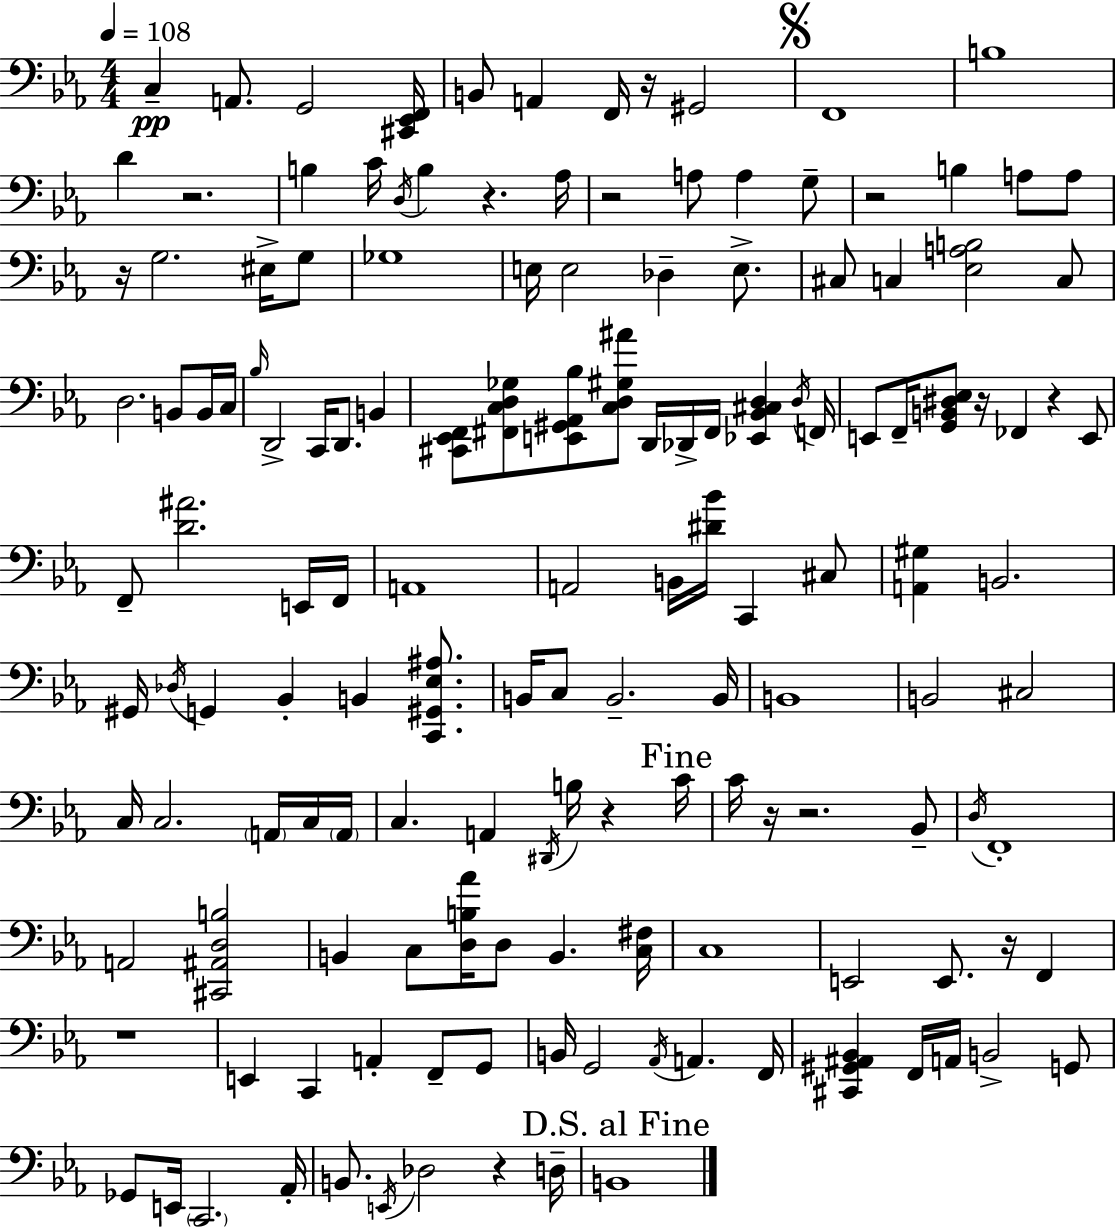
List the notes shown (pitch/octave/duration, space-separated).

C3/q A2/e. G2/h [C#2,Eb2,F2]/s B2/e A2/q F2/s R/s G#2/h F2/w B3/w D4/q R/h. B3/q C4/s {D3/s} B3/q R/q. Ab3/s R/h A3/e A3/q G3/e R/h B3/q A3/e A3/e R/s G3/h. E#3/s G3/e Gb3/w E3/s E3/h Db3/q E3/e. C#3/e C3/q [Eb3,A3,B3]/h C3/e D3/h. B2/e B2/s C3/s {Bb3/s} D2/h C2/s D2/e. B2/q [C#2,Eb2,F2]/e [F#2,C3,D3,Gb3]/e [E2,G#2,Ab2,Bb3]/e [C3,D3,G#3,A#4]/e D2/s Db2/s F#2/s [Eb2,Bb2,C#3,D3]/q {D3/s} F2/s E2/e F2/s [G2,B2,D#3,Eb3]/e R/s Fb2/q R/q E2/e F2/e [D4,A#4]/h. E2/s F2/s A2/w A2/h B2/s [D#4,Bb4]/s C2/q C#3/e [A2,G#3]/q B2/h. G#2/s {Db3/s} G2/q Bb2/q B2/q [C2,G#2,Eb3,A#3]/e. B2/s C3/e B2/h. B2/s B2/w B2/h C#3/h C3/s C3/h. A2/s C3/s A2/s C3/q. A2/q {D#2/s} B3/s R/q C4/s C4/s R/s R/h. Bb2/e {D3/s} F2/w A2/h [C#2,A#2,D3,B3]/h B2/q C3/e [D3,B3,Ab4]/s D3/e B2/q. [C3,F#3]/s C3/w E2/h E2/e. R/s F2/q R/w E2/q C2/q A2/q F2/e G2/e B2/s G2/h {Ab2/s} A2/q. F2/s [C#2,G#2,A#2,Bb2]/q F2/s A2/s B2/h G2/e Gb2/e E2/s C2/h. Ab2/s B2/e. {E2/s} Db3/h R/q D3/s B2/w